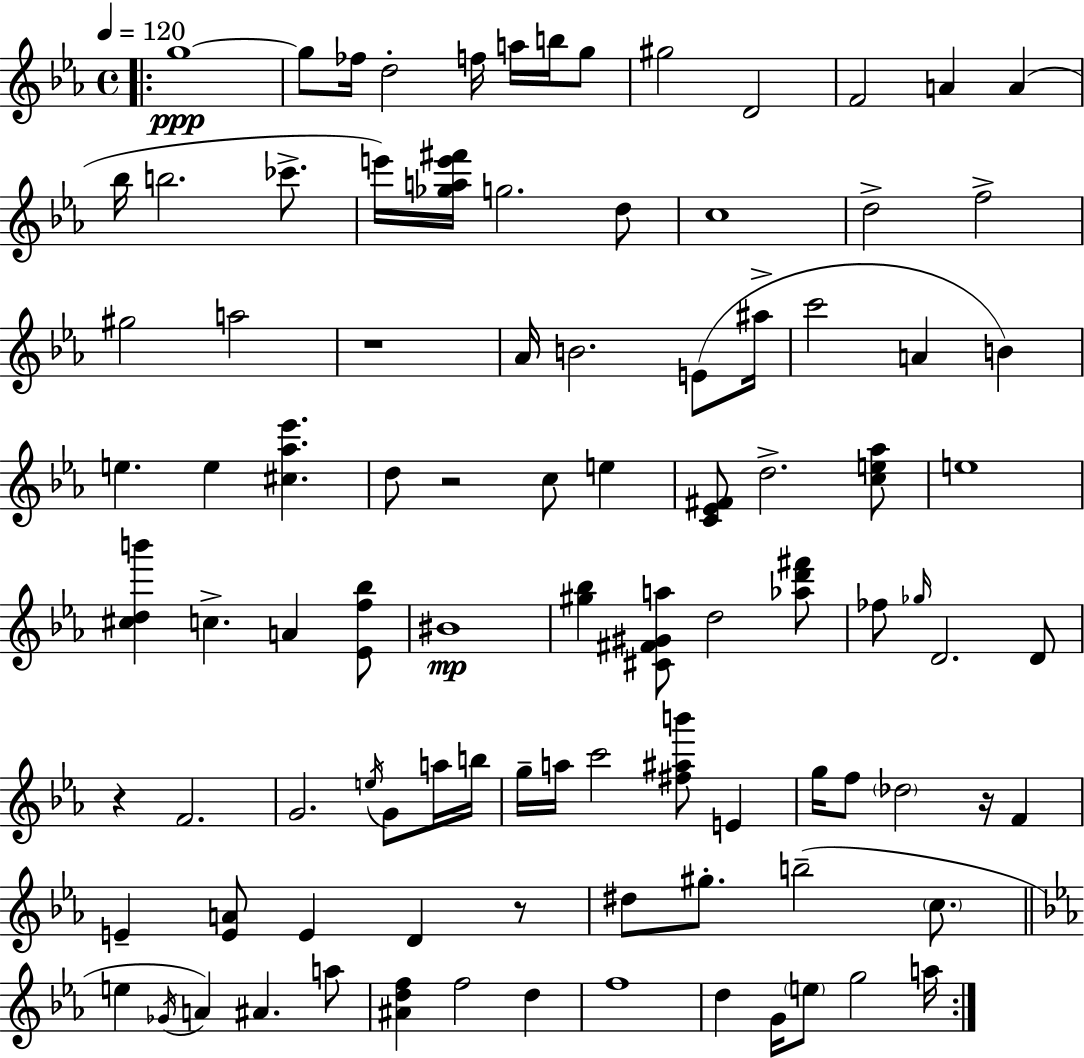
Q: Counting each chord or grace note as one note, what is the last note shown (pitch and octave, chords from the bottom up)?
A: A5